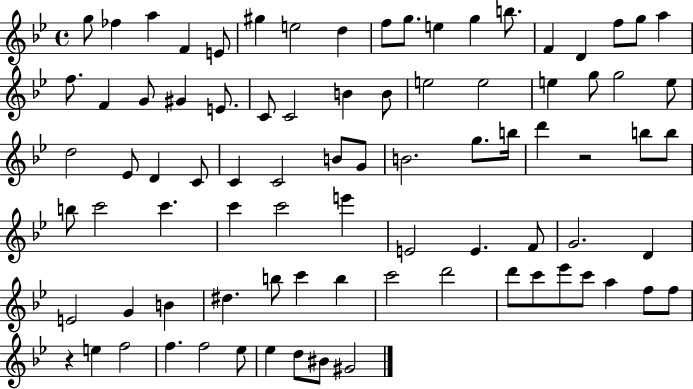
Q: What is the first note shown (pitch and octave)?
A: G5